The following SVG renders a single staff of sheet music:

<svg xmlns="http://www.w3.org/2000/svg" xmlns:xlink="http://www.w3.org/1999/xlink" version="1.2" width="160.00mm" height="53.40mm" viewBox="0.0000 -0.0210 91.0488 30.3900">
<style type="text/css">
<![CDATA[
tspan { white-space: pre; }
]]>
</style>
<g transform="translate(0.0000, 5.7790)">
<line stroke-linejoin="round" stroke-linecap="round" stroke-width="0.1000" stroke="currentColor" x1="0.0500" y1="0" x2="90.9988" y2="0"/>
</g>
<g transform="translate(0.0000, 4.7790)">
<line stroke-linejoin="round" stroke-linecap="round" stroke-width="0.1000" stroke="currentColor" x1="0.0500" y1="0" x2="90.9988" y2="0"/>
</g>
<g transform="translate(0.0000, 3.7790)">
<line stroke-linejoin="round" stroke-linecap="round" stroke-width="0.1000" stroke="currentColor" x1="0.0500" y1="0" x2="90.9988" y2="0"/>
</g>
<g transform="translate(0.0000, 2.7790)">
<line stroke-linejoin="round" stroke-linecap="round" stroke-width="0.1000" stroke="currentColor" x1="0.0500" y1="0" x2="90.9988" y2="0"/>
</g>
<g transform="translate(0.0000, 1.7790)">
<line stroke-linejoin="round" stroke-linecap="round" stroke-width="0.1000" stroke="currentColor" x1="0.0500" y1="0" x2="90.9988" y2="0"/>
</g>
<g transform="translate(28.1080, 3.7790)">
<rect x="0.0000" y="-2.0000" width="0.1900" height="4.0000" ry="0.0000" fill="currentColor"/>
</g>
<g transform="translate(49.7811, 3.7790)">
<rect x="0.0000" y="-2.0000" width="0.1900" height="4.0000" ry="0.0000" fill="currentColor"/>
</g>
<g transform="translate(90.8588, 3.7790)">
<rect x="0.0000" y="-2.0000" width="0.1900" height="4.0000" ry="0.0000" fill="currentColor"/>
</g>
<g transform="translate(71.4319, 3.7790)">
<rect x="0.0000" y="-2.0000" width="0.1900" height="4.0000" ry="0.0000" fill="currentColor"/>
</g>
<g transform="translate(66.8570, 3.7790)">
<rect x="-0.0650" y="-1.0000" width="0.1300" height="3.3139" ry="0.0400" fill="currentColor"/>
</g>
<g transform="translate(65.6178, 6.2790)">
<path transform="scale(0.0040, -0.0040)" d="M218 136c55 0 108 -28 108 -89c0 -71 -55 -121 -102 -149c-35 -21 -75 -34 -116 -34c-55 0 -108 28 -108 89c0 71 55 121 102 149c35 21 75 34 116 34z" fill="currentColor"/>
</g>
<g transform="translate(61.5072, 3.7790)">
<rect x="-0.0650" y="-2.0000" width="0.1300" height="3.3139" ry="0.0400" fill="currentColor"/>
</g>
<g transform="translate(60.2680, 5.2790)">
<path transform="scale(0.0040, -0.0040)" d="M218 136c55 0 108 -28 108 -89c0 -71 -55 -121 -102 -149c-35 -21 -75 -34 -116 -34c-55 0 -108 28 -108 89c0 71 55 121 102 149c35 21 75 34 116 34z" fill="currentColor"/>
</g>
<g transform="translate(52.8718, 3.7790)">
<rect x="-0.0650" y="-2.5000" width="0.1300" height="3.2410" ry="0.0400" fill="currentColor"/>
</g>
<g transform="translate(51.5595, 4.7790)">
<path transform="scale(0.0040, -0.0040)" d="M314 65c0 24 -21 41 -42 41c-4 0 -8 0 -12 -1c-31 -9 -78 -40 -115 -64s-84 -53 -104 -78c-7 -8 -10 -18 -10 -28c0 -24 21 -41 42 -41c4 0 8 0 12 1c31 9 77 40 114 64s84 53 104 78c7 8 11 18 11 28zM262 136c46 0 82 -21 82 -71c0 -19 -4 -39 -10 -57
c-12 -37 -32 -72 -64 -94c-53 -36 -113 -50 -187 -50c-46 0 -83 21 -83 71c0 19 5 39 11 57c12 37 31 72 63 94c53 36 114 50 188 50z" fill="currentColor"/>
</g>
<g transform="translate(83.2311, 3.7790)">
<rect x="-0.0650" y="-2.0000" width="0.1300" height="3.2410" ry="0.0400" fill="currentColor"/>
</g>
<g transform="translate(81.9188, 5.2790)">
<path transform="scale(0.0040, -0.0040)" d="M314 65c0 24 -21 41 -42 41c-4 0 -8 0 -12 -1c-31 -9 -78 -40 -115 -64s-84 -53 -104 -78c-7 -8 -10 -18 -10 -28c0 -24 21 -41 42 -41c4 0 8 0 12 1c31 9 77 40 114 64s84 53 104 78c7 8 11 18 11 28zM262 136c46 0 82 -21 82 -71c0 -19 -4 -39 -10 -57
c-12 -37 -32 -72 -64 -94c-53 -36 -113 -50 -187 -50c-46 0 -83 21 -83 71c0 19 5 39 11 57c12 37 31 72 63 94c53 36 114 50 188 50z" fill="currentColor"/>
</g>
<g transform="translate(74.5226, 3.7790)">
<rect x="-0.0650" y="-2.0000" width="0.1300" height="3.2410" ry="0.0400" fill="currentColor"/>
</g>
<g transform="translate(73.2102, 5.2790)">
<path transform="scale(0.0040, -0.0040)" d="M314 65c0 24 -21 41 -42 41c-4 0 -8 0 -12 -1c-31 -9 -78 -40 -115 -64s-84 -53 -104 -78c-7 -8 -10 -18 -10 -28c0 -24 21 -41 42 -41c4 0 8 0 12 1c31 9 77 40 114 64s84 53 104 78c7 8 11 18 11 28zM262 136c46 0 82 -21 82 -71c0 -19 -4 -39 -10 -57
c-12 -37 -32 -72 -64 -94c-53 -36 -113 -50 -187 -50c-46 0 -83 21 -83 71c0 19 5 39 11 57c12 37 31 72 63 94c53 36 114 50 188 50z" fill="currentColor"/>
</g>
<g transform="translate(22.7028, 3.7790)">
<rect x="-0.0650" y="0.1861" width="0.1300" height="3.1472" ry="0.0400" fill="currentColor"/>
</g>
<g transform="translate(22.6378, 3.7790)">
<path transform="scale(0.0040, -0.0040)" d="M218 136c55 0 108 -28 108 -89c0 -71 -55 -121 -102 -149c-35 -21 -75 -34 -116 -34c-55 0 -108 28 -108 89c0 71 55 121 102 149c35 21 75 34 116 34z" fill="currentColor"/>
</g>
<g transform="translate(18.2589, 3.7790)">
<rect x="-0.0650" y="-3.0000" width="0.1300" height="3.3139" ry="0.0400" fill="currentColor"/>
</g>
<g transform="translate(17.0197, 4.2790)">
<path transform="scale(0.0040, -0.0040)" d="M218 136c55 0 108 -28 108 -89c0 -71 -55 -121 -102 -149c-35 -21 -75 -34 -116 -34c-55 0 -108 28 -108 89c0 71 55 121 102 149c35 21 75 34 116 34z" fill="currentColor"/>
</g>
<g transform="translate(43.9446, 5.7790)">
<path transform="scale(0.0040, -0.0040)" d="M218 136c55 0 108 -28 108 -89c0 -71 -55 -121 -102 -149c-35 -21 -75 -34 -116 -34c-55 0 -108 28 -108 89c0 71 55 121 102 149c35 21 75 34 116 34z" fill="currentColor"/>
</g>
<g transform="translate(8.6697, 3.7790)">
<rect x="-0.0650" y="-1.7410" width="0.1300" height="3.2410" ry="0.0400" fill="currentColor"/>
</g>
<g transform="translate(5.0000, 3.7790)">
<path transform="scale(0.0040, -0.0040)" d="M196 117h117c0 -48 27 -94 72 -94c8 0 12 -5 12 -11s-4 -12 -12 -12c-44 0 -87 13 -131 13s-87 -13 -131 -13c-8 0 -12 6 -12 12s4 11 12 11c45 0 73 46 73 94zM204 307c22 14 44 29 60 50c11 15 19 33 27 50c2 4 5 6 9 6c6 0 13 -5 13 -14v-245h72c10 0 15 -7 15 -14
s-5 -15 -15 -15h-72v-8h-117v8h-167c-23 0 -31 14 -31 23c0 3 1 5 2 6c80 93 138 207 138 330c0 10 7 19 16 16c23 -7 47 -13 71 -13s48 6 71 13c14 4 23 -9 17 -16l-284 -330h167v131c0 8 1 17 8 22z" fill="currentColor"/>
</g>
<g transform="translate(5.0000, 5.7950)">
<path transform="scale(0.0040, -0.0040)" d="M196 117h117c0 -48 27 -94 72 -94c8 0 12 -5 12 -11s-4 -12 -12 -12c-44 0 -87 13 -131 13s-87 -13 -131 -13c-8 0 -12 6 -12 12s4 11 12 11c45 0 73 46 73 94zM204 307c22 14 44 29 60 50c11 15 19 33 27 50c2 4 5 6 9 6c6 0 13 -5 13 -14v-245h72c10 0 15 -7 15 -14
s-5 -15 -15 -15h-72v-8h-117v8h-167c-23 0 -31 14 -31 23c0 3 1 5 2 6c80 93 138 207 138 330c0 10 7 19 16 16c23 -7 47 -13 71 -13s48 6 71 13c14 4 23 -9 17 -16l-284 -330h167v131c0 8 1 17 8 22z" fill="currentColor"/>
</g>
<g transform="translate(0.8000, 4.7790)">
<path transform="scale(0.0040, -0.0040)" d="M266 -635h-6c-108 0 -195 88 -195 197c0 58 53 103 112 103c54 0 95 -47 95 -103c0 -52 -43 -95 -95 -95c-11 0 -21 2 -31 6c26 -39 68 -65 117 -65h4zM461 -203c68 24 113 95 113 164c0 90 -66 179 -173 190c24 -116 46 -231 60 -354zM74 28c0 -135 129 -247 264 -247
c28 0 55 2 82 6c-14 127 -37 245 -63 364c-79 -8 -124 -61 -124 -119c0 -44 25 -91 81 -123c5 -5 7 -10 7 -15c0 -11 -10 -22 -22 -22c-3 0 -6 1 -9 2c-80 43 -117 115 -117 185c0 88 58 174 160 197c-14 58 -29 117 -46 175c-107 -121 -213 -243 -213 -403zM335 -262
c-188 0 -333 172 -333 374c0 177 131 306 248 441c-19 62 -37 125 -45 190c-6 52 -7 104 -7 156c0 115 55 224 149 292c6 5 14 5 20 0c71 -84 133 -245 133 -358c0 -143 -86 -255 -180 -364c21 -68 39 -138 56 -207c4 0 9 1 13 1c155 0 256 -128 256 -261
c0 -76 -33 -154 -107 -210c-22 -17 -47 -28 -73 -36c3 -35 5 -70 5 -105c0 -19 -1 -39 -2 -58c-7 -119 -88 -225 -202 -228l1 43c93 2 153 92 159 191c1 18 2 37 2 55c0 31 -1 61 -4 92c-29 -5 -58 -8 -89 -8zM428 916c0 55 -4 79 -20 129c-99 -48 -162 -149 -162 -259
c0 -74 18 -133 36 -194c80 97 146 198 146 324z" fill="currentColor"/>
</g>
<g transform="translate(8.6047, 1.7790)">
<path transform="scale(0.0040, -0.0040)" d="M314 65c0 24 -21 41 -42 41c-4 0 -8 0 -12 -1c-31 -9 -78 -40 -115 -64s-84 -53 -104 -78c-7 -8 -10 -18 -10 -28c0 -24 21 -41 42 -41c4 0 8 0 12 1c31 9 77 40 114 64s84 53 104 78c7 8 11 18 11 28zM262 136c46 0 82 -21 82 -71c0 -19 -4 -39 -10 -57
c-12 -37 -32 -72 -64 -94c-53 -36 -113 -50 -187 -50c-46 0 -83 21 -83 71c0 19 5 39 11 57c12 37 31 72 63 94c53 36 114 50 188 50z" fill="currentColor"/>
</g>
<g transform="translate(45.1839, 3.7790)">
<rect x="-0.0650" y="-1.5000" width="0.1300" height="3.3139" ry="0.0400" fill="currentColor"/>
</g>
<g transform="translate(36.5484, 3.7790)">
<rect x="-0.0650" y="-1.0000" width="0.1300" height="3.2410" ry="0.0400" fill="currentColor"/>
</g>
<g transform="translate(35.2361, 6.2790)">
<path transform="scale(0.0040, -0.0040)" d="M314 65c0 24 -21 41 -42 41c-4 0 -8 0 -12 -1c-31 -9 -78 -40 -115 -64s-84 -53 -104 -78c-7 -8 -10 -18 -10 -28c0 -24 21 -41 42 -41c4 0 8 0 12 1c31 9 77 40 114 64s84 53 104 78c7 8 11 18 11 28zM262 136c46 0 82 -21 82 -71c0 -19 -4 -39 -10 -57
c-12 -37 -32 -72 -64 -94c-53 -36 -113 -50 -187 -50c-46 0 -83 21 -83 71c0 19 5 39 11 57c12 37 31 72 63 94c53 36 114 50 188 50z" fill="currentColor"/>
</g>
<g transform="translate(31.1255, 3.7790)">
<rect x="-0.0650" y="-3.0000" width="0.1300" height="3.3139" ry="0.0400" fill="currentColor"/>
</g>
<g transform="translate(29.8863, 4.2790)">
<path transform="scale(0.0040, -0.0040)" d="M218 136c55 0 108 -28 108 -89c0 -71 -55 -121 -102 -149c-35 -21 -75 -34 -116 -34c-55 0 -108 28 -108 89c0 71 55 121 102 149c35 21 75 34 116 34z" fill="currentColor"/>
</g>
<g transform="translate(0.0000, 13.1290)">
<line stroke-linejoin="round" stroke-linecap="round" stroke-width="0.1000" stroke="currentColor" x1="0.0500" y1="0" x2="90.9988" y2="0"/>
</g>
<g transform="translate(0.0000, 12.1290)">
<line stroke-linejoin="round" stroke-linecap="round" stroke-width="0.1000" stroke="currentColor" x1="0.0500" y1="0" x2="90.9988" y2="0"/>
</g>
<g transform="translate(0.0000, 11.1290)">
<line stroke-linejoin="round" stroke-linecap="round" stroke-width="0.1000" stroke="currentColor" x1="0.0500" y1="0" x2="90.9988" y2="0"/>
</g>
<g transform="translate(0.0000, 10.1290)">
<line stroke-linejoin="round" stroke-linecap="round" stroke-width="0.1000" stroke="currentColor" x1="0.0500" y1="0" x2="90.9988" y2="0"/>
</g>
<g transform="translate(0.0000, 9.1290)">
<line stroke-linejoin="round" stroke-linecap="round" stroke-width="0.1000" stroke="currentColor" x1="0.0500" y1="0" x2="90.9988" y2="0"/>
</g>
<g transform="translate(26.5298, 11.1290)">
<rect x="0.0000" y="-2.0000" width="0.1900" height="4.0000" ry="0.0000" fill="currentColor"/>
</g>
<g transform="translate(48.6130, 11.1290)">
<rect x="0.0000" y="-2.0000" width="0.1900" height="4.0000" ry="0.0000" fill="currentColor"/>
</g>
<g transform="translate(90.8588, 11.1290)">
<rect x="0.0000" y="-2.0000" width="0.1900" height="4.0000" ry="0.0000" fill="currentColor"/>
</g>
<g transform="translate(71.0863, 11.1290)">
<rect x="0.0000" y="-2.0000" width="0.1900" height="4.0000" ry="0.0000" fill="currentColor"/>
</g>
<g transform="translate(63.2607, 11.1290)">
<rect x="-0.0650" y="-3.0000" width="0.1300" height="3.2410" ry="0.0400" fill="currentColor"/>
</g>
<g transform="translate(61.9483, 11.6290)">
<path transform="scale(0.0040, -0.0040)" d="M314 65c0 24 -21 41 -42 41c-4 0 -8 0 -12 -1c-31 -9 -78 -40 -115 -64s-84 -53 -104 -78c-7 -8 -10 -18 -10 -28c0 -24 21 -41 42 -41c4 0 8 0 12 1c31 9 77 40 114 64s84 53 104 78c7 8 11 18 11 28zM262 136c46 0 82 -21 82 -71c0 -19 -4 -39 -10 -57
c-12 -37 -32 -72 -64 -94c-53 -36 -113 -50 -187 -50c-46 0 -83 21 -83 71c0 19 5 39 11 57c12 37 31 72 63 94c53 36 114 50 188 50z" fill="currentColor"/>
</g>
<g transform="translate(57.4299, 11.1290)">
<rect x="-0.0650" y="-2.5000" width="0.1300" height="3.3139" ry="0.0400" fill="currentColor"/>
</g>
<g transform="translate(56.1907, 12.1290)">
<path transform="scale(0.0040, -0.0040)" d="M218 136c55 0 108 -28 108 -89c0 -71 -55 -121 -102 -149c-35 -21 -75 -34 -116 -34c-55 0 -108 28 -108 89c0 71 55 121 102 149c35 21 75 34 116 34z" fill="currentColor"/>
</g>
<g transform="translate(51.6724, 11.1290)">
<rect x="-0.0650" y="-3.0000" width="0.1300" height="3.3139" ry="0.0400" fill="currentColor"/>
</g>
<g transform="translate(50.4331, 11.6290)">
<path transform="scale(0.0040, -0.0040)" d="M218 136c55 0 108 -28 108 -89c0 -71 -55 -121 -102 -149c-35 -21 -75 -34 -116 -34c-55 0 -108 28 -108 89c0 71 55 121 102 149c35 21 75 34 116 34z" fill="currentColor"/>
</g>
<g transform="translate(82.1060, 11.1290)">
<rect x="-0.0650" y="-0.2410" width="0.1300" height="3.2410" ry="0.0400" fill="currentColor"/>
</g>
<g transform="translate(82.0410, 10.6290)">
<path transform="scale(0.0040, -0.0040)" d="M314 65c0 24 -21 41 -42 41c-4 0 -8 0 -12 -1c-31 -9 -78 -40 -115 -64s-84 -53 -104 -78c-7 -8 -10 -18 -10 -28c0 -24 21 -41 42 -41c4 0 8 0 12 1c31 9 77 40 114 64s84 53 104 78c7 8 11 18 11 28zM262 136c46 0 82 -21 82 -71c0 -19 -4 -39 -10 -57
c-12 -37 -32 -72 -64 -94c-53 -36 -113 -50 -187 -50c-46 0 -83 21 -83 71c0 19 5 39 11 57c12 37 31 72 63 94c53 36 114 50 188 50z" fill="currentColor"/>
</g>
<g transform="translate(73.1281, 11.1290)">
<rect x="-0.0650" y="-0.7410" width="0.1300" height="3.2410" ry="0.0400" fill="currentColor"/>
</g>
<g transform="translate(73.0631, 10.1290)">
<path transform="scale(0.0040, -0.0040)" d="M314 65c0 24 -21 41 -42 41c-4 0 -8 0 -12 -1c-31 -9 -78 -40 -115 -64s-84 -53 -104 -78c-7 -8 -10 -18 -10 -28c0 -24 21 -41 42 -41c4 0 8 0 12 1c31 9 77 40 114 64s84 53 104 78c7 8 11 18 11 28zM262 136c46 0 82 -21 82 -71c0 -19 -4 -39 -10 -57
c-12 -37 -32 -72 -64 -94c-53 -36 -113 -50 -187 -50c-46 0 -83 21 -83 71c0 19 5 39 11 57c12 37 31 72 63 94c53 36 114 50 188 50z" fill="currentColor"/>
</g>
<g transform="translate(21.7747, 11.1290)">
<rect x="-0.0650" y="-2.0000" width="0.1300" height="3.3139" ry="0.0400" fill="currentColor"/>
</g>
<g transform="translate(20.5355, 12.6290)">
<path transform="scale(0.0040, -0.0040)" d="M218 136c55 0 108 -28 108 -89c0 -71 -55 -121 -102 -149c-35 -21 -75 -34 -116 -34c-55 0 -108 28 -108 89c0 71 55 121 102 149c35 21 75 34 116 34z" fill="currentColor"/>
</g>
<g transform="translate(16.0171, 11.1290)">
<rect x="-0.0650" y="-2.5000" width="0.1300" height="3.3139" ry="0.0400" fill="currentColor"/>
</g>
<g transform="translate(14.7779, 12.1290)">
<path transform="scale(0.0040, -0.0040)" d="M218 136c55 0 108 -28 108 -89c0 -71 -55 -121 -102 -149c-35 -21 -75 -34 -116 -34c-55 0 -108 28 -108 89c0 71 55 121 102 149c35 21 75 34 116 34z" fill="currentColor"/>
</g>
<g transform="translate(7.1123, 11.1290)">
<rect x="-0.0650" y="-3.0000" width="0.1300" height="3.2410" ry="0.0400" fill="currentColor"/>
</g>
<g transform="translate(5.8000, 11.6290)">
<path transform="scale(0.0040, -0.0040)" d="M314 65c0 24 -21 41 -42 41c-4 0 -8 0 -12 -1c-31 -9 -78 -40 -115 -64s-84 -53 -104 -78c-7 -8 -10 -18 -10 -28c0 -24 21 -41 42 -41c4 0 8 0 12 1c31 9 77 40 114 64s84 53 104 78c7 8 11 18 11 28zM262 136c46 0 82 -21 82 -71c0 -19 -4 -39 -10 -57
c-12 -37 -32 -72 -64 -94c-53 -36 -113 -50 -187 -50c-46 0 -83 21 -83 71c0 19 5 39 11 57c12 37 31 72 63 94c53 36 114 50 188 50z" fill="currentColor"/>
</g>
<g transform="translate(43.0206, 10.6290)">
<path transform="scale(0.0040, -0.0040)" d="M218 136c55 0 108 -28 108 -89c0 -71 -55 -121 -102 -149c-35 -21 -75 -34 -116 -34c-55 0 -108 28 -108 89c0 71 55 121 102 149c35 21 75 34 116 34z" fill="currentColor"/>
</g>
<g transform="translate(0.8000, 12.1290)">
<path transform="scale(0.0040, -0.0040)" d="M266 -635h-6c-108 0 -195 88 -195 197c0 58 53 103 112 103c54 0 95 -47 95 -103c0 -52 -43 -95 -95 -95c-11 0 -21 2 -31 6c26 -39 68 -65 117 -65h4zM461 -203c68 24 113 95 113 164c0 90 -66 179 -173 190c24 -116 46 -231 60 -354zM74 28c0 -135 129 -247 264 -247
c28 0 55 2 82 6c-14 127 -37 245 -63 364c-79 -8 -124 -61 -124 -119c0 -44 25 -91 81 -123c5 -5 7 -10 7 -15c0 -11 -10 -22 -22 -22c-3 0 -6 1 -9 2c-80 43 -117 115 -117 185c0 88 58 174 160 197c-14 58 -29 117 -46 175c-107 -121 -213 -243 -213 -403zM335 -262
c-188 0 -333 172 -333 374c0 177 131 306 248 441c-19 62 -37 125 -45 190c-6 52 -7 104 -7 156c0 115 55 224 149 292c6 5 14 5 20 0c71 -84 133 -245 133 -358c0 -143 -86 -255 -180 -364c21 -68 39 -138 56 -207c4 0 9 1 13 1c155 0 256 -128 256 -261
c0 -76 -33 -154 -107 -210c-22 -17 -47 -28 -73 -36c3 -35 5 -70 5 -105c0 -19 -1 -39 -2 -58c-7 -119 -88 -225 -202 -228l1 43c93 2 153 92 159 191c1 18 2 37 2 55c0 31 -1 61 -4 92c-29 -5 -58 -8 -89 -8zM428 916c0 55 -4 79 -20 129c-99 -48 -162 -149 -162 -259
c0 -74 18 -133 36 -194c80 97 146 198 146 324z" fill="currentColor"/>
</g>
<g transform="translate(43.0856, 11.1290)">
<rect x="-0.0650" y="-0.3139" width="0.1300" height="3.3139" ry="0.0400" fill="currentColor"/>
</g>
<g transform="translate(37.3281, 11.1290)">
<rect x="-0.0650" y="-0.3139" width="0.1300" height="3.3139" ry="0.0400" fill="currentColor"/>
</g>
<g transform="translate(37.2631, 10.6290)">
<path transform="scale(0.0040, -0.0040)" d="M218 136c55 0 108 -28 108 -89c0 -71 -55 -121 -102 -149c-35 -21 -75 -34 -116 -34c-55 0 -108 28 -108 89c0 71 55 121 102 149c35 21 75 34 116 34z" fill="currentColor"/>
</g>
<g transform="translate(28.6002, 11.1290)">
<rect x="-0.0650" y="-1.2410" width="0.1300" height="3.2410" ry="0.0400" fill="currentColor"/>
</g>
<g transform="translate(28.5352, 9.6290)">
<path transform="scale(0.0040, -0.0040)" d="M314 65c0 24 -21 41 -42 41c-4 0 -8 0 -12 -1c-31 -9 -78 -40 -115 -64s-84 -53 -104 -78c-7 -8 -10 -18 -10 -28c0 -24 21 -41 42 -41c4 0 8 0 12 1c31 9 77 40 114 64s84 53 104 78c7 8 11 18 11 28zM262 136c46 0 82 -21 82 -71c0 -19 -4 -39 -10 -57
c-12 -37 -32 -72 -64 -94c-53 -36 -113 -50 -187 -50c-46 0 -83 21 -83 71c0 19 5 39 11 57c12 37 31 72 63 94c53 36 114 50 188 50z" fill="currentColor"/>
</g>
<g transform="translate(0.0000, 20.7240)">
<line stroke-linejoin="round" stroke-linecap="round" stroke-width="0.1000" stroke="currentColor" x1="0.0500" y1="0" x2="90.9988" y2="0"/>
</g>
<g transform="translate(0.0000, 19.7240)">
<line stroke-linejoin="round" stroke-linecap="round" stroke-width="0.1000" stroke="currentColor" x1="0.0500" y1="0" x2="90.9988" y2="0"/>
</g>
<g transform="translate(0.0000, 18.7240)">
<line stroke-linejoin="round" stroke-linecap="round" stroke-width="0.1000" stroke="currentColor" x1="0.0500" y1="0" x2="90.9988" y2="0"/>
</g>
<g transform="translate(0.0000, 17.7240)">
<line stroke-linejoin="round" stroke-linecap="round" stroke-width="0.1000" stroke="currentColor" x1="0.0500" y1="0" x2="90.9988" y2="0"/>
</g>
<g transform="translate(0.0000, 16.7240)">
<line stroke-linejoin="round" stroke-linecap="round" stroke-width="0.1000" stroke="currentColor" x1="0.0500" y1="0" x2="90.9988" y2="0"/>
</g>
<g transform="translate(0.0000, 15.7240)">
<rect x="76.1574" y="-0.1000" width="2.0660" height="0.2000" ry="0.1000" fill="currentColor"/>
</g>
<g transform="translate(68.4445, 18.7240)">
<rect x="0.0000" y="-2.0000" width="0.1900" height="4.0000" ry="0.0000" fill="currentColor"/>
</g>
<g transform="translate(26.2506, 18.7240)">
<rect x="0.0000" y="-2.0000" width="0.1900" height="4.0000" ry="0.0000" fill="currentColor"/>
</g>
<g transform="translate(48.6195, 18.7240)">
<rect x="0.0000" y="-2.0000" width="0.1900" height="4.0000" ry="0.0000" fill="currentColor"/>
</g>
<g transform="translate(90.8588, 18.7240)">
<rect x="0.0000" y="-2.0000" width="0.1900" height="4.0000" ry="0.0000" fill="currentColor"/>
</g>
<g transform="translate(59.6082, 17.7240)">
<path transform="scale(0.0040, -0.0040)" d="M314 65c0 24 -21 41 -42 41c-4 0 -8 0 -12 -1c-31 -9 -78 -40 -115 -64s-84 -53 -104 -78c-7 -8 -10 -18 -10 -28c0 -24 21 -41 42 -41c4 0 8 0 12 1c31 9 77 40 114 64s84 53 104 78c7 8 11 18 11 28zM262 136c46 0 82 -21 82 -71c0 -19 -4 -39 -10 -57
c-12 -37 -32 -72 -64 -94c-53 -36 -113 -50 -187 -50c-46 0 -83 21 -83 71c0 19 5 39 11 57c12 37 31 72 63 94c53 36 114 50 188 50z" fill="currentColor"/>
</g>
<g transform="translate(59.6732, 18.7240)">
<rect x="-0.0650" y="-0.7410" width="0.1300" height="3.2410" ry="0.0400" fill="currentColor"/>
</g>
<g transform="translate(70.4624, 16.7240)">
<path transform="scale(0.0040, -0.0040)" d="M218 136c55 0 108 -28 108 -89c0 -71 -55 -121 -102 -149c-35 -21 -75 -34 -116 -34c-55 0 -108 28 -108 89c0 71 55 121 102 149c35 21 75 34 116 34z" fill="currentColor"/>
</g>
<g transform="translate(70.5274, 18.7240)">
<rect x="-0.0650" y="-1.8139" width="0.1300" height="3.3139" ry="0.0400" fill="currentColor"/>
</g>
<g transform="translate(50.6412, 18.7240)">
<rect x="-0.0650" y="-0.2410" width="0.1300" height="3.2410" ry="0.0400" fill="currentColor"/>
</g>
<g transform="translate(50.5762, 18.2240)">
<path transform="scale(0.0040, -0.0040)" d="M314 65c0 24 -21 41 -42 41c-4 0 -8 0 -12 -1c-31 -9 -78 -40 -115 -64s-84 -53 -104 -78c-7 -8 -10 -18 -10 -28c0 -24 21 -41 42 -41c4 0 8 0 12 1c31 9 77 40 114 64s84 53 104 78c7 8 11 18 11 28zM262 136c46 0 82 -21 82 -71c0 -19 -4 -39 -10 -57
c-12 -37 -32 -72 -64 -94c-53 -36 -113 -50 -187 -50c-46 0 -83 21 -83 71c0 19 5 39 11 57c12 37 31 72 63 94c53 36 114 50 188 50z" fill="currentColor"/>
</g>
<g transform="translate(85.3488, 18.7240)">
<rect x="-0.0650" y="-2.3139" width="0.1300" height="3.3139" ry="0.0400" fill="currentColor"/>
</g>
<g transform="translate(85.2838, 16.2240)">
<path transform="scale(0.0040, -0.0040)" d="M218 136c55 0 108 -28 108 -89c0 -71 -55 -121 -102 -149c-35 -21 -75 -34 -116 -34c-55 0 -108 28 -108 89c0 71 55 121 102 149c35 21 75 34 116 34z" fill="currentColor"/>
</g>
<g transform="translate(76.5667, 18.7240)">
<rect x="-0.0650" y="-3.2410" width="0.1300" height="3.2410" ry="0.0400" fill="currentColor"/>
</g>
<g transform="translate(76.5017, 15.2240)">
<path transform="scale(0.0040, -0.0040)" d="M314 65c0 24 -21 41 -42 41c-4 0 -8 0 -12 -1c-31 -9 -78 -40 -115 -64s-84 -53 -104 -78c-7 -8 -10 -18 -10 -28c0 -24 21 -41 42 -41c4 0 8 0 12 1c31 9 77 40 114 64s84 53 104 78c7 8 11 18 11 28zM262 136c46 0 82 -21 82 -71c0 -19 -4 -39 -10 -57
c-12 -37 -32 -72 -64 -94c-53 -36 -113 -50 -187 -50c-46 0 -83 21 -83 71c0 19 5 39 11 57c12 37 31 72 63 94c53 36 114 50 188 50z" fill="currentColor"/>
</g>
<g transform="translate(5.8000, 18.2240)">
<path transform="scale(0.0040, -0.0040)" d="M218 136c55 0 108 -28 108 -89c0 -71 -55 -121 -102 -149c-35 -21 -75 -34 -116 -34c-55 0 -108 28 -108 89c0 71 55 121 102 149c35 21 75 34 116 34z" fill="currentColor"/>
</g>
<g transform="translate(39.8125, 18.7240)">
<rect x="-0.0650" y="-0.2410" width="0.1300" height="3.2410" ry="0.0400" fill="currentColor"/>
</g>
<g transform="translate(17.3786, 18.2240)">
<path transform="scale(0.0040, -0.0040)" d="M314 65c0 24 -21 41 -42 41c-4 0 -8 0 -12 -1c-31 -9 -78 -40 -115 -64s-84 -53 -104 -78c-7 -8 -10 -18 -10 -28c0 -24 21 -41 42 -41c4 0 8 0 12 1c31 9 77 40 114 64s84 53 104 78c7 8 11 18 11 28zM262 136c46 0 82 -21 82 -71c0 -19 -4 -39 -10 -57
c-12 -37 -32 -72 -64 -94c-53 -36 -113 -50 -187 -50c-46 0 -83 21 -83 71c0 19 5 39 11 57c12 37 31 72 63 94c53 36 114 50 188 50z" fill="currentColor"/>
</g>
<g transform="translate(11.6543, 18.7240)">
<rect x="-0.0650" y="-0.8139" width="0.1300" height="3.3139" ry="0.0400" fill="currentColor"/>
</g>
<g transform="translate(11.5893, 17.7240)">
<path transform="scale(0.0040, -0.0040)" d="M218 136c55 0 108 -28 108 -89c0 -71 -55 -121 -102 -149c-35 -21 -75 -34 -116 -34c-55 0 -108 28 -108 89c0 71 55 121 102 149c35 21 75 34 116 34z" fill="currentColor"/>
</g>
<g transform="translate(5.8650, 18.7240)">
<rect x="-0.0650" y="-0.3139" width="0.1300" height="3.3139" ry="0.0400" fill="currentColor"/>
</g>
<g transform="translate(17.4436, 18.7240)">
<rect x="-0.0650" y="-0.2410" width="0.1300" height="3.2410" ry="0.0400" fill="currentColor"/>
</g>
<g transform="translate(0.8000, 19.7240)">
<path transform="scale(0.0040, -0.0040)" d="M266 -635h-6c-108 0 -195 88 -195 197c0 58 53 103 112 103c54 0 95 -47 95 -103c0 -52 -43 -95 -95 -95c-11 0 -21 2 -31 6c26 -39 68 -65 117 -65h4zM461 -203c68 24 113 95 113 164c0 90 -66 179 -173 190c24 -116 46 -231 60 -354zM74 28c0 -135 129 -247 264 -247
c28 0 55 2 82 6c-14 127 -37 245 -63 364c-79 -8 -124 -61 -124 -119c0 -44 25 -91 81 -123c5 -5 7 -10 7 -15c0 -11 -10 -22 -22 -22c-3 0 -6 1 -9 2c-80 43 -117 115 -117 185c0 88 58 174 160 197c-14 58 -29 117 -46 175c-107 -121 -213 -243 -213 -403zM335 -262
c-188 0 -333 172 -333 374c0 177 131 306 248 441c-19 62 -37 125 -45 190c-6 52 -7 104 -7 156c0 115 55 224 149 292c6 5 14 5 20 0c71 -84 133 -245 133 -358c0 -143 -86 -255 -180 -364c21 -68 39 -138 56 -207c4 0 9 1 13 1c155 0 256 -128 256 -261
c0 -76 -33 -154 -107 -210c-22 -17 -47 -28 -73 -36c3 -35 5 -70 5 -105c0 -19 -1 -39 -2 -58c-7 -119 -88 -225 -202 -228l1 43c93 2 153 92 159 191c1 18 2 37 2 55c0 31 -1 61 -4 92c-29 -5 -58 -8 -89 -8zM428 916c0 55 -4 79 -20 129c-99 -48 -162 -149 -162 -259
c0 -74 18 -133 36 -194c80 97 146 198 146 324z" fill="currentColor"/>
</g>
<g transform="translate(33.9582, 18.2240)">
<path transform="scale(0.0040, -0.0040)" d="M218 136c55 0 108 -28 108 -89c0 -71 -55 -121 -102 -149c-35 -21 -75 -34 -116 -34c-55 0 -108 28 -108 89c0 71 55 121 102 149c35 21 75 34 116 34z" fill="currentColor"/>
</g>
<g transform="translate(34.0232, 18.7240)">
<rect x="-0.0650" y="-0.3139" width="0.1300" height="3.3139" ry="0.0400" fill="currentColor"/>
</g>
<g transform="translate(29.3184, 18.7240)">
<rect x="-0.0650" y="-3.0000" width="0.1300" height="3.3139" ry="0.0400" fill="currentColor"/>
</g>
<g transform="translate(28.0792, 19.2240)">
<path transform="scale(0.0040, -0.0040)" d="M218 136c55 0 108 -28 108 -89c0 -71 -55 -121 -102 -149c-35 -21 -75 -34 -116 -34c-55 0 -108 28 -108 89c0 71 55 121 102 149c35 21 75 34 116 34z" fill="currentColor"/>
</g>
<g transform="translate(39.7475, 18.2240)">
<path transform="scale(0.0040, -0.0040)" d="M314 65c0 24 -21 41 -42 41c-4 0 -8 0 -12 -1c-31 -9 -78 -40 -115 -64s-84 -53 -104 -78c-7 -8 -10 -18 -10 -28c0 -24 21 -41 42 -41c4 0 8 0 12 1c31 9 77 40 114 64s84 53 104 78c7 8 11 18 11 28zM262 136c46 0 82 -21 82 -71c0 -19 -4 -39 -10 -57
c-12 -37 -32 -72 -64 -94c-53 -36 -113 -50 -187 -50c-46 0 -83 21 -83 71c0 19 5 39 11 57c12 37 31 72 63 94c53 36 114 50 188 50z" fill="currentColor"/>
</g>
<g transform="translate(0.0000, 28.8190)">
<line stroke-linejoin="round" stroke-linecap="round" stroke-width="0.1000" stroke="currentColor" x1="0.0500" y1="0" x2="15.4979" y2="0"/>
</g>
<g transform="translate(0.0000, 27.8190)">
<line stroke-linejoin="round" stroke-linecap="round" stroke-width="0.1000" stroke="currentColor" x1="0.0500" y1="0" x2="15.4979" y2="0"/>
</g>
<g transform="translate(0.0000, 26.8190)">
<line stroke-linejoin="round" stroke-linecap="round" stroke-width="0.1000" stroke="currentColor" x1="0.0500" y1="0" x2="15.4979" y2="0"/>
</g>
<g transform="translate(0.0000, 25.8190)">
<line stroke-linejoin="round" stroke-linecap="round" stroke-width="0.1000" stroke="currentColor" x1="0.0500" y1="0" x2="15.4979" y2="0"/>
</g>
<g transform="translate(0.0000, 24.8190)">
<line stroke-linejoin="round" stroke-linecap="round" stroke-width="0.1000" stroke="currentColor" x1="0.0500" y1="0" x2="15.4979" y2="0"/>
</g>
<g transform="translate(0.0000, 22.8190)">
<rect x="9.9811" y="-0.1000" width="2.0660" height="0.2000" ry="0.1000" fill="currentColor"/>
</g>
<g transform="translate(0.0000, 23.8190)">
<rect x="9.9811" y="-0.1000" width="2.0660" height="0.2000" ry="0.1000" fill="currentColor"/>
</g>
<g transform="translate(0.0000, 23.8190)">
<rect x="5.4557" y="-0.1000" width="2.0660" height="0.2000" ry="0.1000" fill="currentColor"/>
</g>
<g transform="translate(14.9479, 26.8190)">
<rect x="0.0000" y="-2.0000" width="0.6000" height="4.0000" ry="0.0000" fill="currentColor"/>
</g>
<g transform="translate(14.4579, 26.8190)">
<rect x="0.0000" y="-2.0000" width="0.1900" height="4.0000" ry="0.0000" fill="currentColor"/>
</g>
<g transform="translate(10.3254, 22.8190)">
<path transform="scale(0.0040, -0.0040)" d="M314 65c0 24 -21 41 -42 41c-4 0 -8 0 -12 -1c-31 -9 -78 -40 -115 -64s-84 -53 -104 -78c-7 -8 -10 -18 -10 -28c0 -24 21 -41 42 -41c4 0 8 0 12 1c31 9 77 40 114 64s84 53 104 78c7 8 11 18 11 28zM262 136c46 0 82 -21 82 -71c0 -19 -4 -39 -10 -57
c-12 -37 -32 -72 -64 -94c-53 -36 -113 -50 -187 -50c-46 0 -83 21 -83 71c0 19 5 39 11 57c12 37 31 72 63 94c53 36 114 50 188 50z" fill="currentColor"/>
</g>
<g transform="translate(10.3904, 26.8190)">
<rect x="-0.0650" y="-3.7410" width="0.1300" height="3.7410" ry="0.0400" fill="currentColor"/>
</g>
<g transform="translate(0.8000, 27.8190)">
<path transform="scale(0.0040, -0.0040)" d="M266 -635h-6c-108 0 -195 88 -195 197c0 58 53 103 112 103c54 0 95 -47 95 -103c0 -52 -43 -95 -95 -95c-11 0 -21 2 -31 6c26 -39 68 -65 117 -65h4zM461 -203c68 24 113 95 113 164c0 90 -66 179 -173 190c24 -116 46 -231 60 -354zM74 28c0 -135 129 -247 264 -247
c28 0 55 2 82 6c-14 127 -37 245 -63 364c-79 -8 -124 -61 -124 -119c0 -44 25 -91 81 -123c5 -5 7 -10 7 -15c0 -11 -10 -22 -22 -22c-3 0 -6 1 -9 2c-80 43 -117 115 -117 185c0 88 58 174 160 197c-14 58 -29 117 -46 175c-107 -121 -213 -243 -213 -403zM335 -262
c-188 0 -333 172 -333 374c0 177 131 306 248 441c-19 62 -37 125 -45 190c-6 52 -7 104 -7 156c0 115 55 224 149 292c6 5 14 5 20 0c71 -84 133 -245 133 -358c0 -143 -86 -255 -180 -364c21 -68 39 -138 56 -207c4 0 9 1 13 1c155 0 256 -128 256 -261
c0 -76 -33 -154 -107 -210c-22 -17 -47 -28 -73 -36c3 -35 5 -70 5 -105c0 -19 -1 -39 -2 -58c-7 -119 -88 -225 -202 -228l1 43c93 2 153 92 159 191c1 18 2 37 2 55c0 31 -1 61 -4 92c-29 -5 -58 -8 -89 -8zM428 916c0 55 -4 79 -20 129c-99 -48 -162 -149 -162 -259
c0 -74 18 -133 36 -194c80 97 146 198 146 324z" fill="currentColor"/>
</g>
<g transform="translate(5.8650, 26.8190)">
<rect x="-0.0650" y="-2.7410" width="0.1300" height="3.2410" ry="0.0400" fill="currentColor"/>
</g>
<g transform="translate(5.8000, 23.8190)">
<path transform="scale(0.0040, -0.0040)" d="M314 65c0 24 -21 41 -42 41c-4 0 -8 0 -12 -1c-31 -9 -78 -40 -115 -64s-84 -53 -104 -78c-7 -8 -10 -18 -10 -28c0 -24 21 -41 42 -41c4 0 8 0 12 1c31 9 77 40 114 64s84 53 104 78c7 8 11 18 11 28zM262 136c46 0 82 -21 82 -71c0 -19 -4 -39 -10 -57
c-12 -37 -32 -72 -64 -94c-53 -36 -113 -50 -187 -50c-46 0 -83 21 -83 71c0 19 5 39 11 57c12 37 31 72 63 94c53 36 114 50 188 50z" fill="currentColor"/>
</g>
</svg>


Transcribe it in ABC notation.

X:1
T:
M:4/4
L:1/8
K:C
f4 A2 B2 | A2 D4 E2 | G4 F2 D2 | F4 F4 |
A4 G2 F2 | e4 c2 c2 | A2 G2 A4 | d4 c4 |
c2 d2 c4 | A2 c2 c4 | c4 d4 | f2 b4 g2 |
a4 c'4 |]